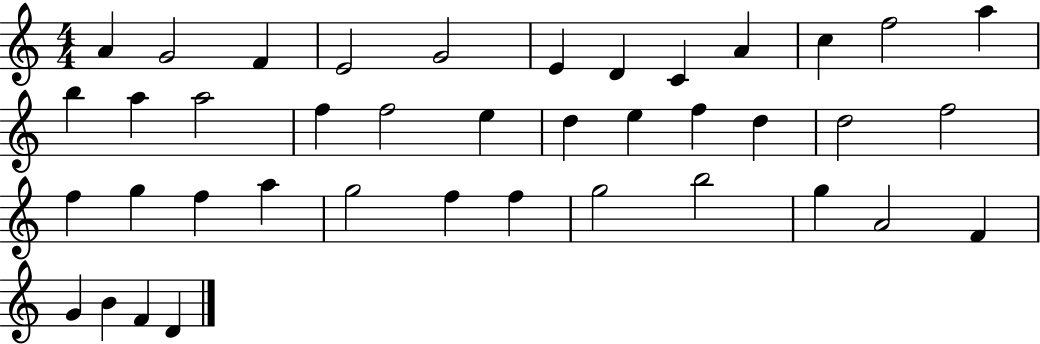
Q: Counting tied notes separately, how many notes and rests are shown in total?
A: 40